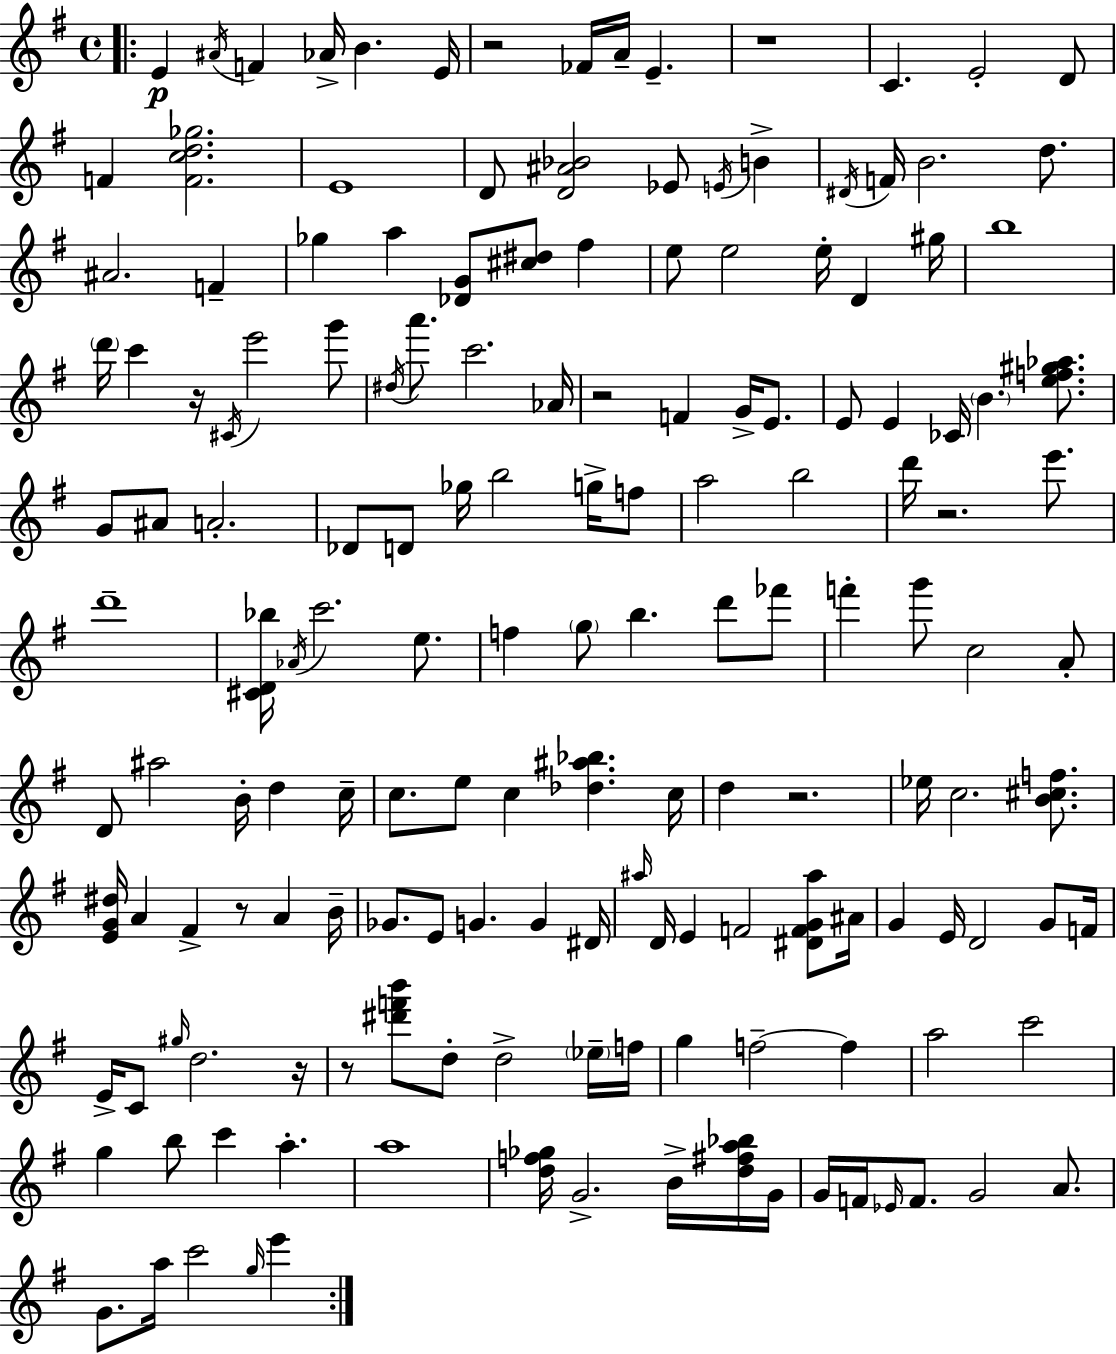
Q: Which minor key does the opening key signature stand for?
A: E minor